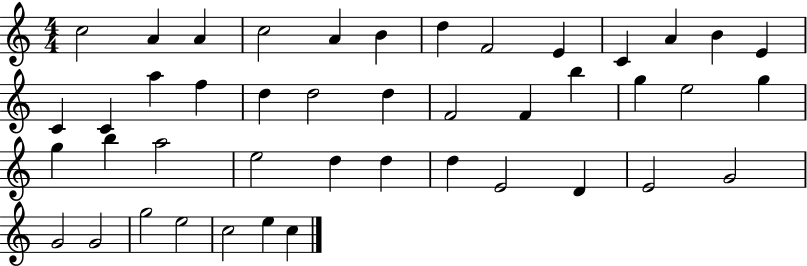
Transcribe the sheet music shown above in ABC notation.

X:1
T:
M:4/4
L:1/8
K:C
c4 A2 A2 | c4 A2 B2 | d2 F4 E2 | C2 A2 B2 E2 |
C2 C2 a2 f2 | d2 d4 d2 | F4 F2 b2 | g2 e4 g2 |
g2 b2 a4 | e4 d2 d2 | d2 E4 D2 | E4 G4 |
G4 G4 | g4 e4 | c4 e2 c2 |]